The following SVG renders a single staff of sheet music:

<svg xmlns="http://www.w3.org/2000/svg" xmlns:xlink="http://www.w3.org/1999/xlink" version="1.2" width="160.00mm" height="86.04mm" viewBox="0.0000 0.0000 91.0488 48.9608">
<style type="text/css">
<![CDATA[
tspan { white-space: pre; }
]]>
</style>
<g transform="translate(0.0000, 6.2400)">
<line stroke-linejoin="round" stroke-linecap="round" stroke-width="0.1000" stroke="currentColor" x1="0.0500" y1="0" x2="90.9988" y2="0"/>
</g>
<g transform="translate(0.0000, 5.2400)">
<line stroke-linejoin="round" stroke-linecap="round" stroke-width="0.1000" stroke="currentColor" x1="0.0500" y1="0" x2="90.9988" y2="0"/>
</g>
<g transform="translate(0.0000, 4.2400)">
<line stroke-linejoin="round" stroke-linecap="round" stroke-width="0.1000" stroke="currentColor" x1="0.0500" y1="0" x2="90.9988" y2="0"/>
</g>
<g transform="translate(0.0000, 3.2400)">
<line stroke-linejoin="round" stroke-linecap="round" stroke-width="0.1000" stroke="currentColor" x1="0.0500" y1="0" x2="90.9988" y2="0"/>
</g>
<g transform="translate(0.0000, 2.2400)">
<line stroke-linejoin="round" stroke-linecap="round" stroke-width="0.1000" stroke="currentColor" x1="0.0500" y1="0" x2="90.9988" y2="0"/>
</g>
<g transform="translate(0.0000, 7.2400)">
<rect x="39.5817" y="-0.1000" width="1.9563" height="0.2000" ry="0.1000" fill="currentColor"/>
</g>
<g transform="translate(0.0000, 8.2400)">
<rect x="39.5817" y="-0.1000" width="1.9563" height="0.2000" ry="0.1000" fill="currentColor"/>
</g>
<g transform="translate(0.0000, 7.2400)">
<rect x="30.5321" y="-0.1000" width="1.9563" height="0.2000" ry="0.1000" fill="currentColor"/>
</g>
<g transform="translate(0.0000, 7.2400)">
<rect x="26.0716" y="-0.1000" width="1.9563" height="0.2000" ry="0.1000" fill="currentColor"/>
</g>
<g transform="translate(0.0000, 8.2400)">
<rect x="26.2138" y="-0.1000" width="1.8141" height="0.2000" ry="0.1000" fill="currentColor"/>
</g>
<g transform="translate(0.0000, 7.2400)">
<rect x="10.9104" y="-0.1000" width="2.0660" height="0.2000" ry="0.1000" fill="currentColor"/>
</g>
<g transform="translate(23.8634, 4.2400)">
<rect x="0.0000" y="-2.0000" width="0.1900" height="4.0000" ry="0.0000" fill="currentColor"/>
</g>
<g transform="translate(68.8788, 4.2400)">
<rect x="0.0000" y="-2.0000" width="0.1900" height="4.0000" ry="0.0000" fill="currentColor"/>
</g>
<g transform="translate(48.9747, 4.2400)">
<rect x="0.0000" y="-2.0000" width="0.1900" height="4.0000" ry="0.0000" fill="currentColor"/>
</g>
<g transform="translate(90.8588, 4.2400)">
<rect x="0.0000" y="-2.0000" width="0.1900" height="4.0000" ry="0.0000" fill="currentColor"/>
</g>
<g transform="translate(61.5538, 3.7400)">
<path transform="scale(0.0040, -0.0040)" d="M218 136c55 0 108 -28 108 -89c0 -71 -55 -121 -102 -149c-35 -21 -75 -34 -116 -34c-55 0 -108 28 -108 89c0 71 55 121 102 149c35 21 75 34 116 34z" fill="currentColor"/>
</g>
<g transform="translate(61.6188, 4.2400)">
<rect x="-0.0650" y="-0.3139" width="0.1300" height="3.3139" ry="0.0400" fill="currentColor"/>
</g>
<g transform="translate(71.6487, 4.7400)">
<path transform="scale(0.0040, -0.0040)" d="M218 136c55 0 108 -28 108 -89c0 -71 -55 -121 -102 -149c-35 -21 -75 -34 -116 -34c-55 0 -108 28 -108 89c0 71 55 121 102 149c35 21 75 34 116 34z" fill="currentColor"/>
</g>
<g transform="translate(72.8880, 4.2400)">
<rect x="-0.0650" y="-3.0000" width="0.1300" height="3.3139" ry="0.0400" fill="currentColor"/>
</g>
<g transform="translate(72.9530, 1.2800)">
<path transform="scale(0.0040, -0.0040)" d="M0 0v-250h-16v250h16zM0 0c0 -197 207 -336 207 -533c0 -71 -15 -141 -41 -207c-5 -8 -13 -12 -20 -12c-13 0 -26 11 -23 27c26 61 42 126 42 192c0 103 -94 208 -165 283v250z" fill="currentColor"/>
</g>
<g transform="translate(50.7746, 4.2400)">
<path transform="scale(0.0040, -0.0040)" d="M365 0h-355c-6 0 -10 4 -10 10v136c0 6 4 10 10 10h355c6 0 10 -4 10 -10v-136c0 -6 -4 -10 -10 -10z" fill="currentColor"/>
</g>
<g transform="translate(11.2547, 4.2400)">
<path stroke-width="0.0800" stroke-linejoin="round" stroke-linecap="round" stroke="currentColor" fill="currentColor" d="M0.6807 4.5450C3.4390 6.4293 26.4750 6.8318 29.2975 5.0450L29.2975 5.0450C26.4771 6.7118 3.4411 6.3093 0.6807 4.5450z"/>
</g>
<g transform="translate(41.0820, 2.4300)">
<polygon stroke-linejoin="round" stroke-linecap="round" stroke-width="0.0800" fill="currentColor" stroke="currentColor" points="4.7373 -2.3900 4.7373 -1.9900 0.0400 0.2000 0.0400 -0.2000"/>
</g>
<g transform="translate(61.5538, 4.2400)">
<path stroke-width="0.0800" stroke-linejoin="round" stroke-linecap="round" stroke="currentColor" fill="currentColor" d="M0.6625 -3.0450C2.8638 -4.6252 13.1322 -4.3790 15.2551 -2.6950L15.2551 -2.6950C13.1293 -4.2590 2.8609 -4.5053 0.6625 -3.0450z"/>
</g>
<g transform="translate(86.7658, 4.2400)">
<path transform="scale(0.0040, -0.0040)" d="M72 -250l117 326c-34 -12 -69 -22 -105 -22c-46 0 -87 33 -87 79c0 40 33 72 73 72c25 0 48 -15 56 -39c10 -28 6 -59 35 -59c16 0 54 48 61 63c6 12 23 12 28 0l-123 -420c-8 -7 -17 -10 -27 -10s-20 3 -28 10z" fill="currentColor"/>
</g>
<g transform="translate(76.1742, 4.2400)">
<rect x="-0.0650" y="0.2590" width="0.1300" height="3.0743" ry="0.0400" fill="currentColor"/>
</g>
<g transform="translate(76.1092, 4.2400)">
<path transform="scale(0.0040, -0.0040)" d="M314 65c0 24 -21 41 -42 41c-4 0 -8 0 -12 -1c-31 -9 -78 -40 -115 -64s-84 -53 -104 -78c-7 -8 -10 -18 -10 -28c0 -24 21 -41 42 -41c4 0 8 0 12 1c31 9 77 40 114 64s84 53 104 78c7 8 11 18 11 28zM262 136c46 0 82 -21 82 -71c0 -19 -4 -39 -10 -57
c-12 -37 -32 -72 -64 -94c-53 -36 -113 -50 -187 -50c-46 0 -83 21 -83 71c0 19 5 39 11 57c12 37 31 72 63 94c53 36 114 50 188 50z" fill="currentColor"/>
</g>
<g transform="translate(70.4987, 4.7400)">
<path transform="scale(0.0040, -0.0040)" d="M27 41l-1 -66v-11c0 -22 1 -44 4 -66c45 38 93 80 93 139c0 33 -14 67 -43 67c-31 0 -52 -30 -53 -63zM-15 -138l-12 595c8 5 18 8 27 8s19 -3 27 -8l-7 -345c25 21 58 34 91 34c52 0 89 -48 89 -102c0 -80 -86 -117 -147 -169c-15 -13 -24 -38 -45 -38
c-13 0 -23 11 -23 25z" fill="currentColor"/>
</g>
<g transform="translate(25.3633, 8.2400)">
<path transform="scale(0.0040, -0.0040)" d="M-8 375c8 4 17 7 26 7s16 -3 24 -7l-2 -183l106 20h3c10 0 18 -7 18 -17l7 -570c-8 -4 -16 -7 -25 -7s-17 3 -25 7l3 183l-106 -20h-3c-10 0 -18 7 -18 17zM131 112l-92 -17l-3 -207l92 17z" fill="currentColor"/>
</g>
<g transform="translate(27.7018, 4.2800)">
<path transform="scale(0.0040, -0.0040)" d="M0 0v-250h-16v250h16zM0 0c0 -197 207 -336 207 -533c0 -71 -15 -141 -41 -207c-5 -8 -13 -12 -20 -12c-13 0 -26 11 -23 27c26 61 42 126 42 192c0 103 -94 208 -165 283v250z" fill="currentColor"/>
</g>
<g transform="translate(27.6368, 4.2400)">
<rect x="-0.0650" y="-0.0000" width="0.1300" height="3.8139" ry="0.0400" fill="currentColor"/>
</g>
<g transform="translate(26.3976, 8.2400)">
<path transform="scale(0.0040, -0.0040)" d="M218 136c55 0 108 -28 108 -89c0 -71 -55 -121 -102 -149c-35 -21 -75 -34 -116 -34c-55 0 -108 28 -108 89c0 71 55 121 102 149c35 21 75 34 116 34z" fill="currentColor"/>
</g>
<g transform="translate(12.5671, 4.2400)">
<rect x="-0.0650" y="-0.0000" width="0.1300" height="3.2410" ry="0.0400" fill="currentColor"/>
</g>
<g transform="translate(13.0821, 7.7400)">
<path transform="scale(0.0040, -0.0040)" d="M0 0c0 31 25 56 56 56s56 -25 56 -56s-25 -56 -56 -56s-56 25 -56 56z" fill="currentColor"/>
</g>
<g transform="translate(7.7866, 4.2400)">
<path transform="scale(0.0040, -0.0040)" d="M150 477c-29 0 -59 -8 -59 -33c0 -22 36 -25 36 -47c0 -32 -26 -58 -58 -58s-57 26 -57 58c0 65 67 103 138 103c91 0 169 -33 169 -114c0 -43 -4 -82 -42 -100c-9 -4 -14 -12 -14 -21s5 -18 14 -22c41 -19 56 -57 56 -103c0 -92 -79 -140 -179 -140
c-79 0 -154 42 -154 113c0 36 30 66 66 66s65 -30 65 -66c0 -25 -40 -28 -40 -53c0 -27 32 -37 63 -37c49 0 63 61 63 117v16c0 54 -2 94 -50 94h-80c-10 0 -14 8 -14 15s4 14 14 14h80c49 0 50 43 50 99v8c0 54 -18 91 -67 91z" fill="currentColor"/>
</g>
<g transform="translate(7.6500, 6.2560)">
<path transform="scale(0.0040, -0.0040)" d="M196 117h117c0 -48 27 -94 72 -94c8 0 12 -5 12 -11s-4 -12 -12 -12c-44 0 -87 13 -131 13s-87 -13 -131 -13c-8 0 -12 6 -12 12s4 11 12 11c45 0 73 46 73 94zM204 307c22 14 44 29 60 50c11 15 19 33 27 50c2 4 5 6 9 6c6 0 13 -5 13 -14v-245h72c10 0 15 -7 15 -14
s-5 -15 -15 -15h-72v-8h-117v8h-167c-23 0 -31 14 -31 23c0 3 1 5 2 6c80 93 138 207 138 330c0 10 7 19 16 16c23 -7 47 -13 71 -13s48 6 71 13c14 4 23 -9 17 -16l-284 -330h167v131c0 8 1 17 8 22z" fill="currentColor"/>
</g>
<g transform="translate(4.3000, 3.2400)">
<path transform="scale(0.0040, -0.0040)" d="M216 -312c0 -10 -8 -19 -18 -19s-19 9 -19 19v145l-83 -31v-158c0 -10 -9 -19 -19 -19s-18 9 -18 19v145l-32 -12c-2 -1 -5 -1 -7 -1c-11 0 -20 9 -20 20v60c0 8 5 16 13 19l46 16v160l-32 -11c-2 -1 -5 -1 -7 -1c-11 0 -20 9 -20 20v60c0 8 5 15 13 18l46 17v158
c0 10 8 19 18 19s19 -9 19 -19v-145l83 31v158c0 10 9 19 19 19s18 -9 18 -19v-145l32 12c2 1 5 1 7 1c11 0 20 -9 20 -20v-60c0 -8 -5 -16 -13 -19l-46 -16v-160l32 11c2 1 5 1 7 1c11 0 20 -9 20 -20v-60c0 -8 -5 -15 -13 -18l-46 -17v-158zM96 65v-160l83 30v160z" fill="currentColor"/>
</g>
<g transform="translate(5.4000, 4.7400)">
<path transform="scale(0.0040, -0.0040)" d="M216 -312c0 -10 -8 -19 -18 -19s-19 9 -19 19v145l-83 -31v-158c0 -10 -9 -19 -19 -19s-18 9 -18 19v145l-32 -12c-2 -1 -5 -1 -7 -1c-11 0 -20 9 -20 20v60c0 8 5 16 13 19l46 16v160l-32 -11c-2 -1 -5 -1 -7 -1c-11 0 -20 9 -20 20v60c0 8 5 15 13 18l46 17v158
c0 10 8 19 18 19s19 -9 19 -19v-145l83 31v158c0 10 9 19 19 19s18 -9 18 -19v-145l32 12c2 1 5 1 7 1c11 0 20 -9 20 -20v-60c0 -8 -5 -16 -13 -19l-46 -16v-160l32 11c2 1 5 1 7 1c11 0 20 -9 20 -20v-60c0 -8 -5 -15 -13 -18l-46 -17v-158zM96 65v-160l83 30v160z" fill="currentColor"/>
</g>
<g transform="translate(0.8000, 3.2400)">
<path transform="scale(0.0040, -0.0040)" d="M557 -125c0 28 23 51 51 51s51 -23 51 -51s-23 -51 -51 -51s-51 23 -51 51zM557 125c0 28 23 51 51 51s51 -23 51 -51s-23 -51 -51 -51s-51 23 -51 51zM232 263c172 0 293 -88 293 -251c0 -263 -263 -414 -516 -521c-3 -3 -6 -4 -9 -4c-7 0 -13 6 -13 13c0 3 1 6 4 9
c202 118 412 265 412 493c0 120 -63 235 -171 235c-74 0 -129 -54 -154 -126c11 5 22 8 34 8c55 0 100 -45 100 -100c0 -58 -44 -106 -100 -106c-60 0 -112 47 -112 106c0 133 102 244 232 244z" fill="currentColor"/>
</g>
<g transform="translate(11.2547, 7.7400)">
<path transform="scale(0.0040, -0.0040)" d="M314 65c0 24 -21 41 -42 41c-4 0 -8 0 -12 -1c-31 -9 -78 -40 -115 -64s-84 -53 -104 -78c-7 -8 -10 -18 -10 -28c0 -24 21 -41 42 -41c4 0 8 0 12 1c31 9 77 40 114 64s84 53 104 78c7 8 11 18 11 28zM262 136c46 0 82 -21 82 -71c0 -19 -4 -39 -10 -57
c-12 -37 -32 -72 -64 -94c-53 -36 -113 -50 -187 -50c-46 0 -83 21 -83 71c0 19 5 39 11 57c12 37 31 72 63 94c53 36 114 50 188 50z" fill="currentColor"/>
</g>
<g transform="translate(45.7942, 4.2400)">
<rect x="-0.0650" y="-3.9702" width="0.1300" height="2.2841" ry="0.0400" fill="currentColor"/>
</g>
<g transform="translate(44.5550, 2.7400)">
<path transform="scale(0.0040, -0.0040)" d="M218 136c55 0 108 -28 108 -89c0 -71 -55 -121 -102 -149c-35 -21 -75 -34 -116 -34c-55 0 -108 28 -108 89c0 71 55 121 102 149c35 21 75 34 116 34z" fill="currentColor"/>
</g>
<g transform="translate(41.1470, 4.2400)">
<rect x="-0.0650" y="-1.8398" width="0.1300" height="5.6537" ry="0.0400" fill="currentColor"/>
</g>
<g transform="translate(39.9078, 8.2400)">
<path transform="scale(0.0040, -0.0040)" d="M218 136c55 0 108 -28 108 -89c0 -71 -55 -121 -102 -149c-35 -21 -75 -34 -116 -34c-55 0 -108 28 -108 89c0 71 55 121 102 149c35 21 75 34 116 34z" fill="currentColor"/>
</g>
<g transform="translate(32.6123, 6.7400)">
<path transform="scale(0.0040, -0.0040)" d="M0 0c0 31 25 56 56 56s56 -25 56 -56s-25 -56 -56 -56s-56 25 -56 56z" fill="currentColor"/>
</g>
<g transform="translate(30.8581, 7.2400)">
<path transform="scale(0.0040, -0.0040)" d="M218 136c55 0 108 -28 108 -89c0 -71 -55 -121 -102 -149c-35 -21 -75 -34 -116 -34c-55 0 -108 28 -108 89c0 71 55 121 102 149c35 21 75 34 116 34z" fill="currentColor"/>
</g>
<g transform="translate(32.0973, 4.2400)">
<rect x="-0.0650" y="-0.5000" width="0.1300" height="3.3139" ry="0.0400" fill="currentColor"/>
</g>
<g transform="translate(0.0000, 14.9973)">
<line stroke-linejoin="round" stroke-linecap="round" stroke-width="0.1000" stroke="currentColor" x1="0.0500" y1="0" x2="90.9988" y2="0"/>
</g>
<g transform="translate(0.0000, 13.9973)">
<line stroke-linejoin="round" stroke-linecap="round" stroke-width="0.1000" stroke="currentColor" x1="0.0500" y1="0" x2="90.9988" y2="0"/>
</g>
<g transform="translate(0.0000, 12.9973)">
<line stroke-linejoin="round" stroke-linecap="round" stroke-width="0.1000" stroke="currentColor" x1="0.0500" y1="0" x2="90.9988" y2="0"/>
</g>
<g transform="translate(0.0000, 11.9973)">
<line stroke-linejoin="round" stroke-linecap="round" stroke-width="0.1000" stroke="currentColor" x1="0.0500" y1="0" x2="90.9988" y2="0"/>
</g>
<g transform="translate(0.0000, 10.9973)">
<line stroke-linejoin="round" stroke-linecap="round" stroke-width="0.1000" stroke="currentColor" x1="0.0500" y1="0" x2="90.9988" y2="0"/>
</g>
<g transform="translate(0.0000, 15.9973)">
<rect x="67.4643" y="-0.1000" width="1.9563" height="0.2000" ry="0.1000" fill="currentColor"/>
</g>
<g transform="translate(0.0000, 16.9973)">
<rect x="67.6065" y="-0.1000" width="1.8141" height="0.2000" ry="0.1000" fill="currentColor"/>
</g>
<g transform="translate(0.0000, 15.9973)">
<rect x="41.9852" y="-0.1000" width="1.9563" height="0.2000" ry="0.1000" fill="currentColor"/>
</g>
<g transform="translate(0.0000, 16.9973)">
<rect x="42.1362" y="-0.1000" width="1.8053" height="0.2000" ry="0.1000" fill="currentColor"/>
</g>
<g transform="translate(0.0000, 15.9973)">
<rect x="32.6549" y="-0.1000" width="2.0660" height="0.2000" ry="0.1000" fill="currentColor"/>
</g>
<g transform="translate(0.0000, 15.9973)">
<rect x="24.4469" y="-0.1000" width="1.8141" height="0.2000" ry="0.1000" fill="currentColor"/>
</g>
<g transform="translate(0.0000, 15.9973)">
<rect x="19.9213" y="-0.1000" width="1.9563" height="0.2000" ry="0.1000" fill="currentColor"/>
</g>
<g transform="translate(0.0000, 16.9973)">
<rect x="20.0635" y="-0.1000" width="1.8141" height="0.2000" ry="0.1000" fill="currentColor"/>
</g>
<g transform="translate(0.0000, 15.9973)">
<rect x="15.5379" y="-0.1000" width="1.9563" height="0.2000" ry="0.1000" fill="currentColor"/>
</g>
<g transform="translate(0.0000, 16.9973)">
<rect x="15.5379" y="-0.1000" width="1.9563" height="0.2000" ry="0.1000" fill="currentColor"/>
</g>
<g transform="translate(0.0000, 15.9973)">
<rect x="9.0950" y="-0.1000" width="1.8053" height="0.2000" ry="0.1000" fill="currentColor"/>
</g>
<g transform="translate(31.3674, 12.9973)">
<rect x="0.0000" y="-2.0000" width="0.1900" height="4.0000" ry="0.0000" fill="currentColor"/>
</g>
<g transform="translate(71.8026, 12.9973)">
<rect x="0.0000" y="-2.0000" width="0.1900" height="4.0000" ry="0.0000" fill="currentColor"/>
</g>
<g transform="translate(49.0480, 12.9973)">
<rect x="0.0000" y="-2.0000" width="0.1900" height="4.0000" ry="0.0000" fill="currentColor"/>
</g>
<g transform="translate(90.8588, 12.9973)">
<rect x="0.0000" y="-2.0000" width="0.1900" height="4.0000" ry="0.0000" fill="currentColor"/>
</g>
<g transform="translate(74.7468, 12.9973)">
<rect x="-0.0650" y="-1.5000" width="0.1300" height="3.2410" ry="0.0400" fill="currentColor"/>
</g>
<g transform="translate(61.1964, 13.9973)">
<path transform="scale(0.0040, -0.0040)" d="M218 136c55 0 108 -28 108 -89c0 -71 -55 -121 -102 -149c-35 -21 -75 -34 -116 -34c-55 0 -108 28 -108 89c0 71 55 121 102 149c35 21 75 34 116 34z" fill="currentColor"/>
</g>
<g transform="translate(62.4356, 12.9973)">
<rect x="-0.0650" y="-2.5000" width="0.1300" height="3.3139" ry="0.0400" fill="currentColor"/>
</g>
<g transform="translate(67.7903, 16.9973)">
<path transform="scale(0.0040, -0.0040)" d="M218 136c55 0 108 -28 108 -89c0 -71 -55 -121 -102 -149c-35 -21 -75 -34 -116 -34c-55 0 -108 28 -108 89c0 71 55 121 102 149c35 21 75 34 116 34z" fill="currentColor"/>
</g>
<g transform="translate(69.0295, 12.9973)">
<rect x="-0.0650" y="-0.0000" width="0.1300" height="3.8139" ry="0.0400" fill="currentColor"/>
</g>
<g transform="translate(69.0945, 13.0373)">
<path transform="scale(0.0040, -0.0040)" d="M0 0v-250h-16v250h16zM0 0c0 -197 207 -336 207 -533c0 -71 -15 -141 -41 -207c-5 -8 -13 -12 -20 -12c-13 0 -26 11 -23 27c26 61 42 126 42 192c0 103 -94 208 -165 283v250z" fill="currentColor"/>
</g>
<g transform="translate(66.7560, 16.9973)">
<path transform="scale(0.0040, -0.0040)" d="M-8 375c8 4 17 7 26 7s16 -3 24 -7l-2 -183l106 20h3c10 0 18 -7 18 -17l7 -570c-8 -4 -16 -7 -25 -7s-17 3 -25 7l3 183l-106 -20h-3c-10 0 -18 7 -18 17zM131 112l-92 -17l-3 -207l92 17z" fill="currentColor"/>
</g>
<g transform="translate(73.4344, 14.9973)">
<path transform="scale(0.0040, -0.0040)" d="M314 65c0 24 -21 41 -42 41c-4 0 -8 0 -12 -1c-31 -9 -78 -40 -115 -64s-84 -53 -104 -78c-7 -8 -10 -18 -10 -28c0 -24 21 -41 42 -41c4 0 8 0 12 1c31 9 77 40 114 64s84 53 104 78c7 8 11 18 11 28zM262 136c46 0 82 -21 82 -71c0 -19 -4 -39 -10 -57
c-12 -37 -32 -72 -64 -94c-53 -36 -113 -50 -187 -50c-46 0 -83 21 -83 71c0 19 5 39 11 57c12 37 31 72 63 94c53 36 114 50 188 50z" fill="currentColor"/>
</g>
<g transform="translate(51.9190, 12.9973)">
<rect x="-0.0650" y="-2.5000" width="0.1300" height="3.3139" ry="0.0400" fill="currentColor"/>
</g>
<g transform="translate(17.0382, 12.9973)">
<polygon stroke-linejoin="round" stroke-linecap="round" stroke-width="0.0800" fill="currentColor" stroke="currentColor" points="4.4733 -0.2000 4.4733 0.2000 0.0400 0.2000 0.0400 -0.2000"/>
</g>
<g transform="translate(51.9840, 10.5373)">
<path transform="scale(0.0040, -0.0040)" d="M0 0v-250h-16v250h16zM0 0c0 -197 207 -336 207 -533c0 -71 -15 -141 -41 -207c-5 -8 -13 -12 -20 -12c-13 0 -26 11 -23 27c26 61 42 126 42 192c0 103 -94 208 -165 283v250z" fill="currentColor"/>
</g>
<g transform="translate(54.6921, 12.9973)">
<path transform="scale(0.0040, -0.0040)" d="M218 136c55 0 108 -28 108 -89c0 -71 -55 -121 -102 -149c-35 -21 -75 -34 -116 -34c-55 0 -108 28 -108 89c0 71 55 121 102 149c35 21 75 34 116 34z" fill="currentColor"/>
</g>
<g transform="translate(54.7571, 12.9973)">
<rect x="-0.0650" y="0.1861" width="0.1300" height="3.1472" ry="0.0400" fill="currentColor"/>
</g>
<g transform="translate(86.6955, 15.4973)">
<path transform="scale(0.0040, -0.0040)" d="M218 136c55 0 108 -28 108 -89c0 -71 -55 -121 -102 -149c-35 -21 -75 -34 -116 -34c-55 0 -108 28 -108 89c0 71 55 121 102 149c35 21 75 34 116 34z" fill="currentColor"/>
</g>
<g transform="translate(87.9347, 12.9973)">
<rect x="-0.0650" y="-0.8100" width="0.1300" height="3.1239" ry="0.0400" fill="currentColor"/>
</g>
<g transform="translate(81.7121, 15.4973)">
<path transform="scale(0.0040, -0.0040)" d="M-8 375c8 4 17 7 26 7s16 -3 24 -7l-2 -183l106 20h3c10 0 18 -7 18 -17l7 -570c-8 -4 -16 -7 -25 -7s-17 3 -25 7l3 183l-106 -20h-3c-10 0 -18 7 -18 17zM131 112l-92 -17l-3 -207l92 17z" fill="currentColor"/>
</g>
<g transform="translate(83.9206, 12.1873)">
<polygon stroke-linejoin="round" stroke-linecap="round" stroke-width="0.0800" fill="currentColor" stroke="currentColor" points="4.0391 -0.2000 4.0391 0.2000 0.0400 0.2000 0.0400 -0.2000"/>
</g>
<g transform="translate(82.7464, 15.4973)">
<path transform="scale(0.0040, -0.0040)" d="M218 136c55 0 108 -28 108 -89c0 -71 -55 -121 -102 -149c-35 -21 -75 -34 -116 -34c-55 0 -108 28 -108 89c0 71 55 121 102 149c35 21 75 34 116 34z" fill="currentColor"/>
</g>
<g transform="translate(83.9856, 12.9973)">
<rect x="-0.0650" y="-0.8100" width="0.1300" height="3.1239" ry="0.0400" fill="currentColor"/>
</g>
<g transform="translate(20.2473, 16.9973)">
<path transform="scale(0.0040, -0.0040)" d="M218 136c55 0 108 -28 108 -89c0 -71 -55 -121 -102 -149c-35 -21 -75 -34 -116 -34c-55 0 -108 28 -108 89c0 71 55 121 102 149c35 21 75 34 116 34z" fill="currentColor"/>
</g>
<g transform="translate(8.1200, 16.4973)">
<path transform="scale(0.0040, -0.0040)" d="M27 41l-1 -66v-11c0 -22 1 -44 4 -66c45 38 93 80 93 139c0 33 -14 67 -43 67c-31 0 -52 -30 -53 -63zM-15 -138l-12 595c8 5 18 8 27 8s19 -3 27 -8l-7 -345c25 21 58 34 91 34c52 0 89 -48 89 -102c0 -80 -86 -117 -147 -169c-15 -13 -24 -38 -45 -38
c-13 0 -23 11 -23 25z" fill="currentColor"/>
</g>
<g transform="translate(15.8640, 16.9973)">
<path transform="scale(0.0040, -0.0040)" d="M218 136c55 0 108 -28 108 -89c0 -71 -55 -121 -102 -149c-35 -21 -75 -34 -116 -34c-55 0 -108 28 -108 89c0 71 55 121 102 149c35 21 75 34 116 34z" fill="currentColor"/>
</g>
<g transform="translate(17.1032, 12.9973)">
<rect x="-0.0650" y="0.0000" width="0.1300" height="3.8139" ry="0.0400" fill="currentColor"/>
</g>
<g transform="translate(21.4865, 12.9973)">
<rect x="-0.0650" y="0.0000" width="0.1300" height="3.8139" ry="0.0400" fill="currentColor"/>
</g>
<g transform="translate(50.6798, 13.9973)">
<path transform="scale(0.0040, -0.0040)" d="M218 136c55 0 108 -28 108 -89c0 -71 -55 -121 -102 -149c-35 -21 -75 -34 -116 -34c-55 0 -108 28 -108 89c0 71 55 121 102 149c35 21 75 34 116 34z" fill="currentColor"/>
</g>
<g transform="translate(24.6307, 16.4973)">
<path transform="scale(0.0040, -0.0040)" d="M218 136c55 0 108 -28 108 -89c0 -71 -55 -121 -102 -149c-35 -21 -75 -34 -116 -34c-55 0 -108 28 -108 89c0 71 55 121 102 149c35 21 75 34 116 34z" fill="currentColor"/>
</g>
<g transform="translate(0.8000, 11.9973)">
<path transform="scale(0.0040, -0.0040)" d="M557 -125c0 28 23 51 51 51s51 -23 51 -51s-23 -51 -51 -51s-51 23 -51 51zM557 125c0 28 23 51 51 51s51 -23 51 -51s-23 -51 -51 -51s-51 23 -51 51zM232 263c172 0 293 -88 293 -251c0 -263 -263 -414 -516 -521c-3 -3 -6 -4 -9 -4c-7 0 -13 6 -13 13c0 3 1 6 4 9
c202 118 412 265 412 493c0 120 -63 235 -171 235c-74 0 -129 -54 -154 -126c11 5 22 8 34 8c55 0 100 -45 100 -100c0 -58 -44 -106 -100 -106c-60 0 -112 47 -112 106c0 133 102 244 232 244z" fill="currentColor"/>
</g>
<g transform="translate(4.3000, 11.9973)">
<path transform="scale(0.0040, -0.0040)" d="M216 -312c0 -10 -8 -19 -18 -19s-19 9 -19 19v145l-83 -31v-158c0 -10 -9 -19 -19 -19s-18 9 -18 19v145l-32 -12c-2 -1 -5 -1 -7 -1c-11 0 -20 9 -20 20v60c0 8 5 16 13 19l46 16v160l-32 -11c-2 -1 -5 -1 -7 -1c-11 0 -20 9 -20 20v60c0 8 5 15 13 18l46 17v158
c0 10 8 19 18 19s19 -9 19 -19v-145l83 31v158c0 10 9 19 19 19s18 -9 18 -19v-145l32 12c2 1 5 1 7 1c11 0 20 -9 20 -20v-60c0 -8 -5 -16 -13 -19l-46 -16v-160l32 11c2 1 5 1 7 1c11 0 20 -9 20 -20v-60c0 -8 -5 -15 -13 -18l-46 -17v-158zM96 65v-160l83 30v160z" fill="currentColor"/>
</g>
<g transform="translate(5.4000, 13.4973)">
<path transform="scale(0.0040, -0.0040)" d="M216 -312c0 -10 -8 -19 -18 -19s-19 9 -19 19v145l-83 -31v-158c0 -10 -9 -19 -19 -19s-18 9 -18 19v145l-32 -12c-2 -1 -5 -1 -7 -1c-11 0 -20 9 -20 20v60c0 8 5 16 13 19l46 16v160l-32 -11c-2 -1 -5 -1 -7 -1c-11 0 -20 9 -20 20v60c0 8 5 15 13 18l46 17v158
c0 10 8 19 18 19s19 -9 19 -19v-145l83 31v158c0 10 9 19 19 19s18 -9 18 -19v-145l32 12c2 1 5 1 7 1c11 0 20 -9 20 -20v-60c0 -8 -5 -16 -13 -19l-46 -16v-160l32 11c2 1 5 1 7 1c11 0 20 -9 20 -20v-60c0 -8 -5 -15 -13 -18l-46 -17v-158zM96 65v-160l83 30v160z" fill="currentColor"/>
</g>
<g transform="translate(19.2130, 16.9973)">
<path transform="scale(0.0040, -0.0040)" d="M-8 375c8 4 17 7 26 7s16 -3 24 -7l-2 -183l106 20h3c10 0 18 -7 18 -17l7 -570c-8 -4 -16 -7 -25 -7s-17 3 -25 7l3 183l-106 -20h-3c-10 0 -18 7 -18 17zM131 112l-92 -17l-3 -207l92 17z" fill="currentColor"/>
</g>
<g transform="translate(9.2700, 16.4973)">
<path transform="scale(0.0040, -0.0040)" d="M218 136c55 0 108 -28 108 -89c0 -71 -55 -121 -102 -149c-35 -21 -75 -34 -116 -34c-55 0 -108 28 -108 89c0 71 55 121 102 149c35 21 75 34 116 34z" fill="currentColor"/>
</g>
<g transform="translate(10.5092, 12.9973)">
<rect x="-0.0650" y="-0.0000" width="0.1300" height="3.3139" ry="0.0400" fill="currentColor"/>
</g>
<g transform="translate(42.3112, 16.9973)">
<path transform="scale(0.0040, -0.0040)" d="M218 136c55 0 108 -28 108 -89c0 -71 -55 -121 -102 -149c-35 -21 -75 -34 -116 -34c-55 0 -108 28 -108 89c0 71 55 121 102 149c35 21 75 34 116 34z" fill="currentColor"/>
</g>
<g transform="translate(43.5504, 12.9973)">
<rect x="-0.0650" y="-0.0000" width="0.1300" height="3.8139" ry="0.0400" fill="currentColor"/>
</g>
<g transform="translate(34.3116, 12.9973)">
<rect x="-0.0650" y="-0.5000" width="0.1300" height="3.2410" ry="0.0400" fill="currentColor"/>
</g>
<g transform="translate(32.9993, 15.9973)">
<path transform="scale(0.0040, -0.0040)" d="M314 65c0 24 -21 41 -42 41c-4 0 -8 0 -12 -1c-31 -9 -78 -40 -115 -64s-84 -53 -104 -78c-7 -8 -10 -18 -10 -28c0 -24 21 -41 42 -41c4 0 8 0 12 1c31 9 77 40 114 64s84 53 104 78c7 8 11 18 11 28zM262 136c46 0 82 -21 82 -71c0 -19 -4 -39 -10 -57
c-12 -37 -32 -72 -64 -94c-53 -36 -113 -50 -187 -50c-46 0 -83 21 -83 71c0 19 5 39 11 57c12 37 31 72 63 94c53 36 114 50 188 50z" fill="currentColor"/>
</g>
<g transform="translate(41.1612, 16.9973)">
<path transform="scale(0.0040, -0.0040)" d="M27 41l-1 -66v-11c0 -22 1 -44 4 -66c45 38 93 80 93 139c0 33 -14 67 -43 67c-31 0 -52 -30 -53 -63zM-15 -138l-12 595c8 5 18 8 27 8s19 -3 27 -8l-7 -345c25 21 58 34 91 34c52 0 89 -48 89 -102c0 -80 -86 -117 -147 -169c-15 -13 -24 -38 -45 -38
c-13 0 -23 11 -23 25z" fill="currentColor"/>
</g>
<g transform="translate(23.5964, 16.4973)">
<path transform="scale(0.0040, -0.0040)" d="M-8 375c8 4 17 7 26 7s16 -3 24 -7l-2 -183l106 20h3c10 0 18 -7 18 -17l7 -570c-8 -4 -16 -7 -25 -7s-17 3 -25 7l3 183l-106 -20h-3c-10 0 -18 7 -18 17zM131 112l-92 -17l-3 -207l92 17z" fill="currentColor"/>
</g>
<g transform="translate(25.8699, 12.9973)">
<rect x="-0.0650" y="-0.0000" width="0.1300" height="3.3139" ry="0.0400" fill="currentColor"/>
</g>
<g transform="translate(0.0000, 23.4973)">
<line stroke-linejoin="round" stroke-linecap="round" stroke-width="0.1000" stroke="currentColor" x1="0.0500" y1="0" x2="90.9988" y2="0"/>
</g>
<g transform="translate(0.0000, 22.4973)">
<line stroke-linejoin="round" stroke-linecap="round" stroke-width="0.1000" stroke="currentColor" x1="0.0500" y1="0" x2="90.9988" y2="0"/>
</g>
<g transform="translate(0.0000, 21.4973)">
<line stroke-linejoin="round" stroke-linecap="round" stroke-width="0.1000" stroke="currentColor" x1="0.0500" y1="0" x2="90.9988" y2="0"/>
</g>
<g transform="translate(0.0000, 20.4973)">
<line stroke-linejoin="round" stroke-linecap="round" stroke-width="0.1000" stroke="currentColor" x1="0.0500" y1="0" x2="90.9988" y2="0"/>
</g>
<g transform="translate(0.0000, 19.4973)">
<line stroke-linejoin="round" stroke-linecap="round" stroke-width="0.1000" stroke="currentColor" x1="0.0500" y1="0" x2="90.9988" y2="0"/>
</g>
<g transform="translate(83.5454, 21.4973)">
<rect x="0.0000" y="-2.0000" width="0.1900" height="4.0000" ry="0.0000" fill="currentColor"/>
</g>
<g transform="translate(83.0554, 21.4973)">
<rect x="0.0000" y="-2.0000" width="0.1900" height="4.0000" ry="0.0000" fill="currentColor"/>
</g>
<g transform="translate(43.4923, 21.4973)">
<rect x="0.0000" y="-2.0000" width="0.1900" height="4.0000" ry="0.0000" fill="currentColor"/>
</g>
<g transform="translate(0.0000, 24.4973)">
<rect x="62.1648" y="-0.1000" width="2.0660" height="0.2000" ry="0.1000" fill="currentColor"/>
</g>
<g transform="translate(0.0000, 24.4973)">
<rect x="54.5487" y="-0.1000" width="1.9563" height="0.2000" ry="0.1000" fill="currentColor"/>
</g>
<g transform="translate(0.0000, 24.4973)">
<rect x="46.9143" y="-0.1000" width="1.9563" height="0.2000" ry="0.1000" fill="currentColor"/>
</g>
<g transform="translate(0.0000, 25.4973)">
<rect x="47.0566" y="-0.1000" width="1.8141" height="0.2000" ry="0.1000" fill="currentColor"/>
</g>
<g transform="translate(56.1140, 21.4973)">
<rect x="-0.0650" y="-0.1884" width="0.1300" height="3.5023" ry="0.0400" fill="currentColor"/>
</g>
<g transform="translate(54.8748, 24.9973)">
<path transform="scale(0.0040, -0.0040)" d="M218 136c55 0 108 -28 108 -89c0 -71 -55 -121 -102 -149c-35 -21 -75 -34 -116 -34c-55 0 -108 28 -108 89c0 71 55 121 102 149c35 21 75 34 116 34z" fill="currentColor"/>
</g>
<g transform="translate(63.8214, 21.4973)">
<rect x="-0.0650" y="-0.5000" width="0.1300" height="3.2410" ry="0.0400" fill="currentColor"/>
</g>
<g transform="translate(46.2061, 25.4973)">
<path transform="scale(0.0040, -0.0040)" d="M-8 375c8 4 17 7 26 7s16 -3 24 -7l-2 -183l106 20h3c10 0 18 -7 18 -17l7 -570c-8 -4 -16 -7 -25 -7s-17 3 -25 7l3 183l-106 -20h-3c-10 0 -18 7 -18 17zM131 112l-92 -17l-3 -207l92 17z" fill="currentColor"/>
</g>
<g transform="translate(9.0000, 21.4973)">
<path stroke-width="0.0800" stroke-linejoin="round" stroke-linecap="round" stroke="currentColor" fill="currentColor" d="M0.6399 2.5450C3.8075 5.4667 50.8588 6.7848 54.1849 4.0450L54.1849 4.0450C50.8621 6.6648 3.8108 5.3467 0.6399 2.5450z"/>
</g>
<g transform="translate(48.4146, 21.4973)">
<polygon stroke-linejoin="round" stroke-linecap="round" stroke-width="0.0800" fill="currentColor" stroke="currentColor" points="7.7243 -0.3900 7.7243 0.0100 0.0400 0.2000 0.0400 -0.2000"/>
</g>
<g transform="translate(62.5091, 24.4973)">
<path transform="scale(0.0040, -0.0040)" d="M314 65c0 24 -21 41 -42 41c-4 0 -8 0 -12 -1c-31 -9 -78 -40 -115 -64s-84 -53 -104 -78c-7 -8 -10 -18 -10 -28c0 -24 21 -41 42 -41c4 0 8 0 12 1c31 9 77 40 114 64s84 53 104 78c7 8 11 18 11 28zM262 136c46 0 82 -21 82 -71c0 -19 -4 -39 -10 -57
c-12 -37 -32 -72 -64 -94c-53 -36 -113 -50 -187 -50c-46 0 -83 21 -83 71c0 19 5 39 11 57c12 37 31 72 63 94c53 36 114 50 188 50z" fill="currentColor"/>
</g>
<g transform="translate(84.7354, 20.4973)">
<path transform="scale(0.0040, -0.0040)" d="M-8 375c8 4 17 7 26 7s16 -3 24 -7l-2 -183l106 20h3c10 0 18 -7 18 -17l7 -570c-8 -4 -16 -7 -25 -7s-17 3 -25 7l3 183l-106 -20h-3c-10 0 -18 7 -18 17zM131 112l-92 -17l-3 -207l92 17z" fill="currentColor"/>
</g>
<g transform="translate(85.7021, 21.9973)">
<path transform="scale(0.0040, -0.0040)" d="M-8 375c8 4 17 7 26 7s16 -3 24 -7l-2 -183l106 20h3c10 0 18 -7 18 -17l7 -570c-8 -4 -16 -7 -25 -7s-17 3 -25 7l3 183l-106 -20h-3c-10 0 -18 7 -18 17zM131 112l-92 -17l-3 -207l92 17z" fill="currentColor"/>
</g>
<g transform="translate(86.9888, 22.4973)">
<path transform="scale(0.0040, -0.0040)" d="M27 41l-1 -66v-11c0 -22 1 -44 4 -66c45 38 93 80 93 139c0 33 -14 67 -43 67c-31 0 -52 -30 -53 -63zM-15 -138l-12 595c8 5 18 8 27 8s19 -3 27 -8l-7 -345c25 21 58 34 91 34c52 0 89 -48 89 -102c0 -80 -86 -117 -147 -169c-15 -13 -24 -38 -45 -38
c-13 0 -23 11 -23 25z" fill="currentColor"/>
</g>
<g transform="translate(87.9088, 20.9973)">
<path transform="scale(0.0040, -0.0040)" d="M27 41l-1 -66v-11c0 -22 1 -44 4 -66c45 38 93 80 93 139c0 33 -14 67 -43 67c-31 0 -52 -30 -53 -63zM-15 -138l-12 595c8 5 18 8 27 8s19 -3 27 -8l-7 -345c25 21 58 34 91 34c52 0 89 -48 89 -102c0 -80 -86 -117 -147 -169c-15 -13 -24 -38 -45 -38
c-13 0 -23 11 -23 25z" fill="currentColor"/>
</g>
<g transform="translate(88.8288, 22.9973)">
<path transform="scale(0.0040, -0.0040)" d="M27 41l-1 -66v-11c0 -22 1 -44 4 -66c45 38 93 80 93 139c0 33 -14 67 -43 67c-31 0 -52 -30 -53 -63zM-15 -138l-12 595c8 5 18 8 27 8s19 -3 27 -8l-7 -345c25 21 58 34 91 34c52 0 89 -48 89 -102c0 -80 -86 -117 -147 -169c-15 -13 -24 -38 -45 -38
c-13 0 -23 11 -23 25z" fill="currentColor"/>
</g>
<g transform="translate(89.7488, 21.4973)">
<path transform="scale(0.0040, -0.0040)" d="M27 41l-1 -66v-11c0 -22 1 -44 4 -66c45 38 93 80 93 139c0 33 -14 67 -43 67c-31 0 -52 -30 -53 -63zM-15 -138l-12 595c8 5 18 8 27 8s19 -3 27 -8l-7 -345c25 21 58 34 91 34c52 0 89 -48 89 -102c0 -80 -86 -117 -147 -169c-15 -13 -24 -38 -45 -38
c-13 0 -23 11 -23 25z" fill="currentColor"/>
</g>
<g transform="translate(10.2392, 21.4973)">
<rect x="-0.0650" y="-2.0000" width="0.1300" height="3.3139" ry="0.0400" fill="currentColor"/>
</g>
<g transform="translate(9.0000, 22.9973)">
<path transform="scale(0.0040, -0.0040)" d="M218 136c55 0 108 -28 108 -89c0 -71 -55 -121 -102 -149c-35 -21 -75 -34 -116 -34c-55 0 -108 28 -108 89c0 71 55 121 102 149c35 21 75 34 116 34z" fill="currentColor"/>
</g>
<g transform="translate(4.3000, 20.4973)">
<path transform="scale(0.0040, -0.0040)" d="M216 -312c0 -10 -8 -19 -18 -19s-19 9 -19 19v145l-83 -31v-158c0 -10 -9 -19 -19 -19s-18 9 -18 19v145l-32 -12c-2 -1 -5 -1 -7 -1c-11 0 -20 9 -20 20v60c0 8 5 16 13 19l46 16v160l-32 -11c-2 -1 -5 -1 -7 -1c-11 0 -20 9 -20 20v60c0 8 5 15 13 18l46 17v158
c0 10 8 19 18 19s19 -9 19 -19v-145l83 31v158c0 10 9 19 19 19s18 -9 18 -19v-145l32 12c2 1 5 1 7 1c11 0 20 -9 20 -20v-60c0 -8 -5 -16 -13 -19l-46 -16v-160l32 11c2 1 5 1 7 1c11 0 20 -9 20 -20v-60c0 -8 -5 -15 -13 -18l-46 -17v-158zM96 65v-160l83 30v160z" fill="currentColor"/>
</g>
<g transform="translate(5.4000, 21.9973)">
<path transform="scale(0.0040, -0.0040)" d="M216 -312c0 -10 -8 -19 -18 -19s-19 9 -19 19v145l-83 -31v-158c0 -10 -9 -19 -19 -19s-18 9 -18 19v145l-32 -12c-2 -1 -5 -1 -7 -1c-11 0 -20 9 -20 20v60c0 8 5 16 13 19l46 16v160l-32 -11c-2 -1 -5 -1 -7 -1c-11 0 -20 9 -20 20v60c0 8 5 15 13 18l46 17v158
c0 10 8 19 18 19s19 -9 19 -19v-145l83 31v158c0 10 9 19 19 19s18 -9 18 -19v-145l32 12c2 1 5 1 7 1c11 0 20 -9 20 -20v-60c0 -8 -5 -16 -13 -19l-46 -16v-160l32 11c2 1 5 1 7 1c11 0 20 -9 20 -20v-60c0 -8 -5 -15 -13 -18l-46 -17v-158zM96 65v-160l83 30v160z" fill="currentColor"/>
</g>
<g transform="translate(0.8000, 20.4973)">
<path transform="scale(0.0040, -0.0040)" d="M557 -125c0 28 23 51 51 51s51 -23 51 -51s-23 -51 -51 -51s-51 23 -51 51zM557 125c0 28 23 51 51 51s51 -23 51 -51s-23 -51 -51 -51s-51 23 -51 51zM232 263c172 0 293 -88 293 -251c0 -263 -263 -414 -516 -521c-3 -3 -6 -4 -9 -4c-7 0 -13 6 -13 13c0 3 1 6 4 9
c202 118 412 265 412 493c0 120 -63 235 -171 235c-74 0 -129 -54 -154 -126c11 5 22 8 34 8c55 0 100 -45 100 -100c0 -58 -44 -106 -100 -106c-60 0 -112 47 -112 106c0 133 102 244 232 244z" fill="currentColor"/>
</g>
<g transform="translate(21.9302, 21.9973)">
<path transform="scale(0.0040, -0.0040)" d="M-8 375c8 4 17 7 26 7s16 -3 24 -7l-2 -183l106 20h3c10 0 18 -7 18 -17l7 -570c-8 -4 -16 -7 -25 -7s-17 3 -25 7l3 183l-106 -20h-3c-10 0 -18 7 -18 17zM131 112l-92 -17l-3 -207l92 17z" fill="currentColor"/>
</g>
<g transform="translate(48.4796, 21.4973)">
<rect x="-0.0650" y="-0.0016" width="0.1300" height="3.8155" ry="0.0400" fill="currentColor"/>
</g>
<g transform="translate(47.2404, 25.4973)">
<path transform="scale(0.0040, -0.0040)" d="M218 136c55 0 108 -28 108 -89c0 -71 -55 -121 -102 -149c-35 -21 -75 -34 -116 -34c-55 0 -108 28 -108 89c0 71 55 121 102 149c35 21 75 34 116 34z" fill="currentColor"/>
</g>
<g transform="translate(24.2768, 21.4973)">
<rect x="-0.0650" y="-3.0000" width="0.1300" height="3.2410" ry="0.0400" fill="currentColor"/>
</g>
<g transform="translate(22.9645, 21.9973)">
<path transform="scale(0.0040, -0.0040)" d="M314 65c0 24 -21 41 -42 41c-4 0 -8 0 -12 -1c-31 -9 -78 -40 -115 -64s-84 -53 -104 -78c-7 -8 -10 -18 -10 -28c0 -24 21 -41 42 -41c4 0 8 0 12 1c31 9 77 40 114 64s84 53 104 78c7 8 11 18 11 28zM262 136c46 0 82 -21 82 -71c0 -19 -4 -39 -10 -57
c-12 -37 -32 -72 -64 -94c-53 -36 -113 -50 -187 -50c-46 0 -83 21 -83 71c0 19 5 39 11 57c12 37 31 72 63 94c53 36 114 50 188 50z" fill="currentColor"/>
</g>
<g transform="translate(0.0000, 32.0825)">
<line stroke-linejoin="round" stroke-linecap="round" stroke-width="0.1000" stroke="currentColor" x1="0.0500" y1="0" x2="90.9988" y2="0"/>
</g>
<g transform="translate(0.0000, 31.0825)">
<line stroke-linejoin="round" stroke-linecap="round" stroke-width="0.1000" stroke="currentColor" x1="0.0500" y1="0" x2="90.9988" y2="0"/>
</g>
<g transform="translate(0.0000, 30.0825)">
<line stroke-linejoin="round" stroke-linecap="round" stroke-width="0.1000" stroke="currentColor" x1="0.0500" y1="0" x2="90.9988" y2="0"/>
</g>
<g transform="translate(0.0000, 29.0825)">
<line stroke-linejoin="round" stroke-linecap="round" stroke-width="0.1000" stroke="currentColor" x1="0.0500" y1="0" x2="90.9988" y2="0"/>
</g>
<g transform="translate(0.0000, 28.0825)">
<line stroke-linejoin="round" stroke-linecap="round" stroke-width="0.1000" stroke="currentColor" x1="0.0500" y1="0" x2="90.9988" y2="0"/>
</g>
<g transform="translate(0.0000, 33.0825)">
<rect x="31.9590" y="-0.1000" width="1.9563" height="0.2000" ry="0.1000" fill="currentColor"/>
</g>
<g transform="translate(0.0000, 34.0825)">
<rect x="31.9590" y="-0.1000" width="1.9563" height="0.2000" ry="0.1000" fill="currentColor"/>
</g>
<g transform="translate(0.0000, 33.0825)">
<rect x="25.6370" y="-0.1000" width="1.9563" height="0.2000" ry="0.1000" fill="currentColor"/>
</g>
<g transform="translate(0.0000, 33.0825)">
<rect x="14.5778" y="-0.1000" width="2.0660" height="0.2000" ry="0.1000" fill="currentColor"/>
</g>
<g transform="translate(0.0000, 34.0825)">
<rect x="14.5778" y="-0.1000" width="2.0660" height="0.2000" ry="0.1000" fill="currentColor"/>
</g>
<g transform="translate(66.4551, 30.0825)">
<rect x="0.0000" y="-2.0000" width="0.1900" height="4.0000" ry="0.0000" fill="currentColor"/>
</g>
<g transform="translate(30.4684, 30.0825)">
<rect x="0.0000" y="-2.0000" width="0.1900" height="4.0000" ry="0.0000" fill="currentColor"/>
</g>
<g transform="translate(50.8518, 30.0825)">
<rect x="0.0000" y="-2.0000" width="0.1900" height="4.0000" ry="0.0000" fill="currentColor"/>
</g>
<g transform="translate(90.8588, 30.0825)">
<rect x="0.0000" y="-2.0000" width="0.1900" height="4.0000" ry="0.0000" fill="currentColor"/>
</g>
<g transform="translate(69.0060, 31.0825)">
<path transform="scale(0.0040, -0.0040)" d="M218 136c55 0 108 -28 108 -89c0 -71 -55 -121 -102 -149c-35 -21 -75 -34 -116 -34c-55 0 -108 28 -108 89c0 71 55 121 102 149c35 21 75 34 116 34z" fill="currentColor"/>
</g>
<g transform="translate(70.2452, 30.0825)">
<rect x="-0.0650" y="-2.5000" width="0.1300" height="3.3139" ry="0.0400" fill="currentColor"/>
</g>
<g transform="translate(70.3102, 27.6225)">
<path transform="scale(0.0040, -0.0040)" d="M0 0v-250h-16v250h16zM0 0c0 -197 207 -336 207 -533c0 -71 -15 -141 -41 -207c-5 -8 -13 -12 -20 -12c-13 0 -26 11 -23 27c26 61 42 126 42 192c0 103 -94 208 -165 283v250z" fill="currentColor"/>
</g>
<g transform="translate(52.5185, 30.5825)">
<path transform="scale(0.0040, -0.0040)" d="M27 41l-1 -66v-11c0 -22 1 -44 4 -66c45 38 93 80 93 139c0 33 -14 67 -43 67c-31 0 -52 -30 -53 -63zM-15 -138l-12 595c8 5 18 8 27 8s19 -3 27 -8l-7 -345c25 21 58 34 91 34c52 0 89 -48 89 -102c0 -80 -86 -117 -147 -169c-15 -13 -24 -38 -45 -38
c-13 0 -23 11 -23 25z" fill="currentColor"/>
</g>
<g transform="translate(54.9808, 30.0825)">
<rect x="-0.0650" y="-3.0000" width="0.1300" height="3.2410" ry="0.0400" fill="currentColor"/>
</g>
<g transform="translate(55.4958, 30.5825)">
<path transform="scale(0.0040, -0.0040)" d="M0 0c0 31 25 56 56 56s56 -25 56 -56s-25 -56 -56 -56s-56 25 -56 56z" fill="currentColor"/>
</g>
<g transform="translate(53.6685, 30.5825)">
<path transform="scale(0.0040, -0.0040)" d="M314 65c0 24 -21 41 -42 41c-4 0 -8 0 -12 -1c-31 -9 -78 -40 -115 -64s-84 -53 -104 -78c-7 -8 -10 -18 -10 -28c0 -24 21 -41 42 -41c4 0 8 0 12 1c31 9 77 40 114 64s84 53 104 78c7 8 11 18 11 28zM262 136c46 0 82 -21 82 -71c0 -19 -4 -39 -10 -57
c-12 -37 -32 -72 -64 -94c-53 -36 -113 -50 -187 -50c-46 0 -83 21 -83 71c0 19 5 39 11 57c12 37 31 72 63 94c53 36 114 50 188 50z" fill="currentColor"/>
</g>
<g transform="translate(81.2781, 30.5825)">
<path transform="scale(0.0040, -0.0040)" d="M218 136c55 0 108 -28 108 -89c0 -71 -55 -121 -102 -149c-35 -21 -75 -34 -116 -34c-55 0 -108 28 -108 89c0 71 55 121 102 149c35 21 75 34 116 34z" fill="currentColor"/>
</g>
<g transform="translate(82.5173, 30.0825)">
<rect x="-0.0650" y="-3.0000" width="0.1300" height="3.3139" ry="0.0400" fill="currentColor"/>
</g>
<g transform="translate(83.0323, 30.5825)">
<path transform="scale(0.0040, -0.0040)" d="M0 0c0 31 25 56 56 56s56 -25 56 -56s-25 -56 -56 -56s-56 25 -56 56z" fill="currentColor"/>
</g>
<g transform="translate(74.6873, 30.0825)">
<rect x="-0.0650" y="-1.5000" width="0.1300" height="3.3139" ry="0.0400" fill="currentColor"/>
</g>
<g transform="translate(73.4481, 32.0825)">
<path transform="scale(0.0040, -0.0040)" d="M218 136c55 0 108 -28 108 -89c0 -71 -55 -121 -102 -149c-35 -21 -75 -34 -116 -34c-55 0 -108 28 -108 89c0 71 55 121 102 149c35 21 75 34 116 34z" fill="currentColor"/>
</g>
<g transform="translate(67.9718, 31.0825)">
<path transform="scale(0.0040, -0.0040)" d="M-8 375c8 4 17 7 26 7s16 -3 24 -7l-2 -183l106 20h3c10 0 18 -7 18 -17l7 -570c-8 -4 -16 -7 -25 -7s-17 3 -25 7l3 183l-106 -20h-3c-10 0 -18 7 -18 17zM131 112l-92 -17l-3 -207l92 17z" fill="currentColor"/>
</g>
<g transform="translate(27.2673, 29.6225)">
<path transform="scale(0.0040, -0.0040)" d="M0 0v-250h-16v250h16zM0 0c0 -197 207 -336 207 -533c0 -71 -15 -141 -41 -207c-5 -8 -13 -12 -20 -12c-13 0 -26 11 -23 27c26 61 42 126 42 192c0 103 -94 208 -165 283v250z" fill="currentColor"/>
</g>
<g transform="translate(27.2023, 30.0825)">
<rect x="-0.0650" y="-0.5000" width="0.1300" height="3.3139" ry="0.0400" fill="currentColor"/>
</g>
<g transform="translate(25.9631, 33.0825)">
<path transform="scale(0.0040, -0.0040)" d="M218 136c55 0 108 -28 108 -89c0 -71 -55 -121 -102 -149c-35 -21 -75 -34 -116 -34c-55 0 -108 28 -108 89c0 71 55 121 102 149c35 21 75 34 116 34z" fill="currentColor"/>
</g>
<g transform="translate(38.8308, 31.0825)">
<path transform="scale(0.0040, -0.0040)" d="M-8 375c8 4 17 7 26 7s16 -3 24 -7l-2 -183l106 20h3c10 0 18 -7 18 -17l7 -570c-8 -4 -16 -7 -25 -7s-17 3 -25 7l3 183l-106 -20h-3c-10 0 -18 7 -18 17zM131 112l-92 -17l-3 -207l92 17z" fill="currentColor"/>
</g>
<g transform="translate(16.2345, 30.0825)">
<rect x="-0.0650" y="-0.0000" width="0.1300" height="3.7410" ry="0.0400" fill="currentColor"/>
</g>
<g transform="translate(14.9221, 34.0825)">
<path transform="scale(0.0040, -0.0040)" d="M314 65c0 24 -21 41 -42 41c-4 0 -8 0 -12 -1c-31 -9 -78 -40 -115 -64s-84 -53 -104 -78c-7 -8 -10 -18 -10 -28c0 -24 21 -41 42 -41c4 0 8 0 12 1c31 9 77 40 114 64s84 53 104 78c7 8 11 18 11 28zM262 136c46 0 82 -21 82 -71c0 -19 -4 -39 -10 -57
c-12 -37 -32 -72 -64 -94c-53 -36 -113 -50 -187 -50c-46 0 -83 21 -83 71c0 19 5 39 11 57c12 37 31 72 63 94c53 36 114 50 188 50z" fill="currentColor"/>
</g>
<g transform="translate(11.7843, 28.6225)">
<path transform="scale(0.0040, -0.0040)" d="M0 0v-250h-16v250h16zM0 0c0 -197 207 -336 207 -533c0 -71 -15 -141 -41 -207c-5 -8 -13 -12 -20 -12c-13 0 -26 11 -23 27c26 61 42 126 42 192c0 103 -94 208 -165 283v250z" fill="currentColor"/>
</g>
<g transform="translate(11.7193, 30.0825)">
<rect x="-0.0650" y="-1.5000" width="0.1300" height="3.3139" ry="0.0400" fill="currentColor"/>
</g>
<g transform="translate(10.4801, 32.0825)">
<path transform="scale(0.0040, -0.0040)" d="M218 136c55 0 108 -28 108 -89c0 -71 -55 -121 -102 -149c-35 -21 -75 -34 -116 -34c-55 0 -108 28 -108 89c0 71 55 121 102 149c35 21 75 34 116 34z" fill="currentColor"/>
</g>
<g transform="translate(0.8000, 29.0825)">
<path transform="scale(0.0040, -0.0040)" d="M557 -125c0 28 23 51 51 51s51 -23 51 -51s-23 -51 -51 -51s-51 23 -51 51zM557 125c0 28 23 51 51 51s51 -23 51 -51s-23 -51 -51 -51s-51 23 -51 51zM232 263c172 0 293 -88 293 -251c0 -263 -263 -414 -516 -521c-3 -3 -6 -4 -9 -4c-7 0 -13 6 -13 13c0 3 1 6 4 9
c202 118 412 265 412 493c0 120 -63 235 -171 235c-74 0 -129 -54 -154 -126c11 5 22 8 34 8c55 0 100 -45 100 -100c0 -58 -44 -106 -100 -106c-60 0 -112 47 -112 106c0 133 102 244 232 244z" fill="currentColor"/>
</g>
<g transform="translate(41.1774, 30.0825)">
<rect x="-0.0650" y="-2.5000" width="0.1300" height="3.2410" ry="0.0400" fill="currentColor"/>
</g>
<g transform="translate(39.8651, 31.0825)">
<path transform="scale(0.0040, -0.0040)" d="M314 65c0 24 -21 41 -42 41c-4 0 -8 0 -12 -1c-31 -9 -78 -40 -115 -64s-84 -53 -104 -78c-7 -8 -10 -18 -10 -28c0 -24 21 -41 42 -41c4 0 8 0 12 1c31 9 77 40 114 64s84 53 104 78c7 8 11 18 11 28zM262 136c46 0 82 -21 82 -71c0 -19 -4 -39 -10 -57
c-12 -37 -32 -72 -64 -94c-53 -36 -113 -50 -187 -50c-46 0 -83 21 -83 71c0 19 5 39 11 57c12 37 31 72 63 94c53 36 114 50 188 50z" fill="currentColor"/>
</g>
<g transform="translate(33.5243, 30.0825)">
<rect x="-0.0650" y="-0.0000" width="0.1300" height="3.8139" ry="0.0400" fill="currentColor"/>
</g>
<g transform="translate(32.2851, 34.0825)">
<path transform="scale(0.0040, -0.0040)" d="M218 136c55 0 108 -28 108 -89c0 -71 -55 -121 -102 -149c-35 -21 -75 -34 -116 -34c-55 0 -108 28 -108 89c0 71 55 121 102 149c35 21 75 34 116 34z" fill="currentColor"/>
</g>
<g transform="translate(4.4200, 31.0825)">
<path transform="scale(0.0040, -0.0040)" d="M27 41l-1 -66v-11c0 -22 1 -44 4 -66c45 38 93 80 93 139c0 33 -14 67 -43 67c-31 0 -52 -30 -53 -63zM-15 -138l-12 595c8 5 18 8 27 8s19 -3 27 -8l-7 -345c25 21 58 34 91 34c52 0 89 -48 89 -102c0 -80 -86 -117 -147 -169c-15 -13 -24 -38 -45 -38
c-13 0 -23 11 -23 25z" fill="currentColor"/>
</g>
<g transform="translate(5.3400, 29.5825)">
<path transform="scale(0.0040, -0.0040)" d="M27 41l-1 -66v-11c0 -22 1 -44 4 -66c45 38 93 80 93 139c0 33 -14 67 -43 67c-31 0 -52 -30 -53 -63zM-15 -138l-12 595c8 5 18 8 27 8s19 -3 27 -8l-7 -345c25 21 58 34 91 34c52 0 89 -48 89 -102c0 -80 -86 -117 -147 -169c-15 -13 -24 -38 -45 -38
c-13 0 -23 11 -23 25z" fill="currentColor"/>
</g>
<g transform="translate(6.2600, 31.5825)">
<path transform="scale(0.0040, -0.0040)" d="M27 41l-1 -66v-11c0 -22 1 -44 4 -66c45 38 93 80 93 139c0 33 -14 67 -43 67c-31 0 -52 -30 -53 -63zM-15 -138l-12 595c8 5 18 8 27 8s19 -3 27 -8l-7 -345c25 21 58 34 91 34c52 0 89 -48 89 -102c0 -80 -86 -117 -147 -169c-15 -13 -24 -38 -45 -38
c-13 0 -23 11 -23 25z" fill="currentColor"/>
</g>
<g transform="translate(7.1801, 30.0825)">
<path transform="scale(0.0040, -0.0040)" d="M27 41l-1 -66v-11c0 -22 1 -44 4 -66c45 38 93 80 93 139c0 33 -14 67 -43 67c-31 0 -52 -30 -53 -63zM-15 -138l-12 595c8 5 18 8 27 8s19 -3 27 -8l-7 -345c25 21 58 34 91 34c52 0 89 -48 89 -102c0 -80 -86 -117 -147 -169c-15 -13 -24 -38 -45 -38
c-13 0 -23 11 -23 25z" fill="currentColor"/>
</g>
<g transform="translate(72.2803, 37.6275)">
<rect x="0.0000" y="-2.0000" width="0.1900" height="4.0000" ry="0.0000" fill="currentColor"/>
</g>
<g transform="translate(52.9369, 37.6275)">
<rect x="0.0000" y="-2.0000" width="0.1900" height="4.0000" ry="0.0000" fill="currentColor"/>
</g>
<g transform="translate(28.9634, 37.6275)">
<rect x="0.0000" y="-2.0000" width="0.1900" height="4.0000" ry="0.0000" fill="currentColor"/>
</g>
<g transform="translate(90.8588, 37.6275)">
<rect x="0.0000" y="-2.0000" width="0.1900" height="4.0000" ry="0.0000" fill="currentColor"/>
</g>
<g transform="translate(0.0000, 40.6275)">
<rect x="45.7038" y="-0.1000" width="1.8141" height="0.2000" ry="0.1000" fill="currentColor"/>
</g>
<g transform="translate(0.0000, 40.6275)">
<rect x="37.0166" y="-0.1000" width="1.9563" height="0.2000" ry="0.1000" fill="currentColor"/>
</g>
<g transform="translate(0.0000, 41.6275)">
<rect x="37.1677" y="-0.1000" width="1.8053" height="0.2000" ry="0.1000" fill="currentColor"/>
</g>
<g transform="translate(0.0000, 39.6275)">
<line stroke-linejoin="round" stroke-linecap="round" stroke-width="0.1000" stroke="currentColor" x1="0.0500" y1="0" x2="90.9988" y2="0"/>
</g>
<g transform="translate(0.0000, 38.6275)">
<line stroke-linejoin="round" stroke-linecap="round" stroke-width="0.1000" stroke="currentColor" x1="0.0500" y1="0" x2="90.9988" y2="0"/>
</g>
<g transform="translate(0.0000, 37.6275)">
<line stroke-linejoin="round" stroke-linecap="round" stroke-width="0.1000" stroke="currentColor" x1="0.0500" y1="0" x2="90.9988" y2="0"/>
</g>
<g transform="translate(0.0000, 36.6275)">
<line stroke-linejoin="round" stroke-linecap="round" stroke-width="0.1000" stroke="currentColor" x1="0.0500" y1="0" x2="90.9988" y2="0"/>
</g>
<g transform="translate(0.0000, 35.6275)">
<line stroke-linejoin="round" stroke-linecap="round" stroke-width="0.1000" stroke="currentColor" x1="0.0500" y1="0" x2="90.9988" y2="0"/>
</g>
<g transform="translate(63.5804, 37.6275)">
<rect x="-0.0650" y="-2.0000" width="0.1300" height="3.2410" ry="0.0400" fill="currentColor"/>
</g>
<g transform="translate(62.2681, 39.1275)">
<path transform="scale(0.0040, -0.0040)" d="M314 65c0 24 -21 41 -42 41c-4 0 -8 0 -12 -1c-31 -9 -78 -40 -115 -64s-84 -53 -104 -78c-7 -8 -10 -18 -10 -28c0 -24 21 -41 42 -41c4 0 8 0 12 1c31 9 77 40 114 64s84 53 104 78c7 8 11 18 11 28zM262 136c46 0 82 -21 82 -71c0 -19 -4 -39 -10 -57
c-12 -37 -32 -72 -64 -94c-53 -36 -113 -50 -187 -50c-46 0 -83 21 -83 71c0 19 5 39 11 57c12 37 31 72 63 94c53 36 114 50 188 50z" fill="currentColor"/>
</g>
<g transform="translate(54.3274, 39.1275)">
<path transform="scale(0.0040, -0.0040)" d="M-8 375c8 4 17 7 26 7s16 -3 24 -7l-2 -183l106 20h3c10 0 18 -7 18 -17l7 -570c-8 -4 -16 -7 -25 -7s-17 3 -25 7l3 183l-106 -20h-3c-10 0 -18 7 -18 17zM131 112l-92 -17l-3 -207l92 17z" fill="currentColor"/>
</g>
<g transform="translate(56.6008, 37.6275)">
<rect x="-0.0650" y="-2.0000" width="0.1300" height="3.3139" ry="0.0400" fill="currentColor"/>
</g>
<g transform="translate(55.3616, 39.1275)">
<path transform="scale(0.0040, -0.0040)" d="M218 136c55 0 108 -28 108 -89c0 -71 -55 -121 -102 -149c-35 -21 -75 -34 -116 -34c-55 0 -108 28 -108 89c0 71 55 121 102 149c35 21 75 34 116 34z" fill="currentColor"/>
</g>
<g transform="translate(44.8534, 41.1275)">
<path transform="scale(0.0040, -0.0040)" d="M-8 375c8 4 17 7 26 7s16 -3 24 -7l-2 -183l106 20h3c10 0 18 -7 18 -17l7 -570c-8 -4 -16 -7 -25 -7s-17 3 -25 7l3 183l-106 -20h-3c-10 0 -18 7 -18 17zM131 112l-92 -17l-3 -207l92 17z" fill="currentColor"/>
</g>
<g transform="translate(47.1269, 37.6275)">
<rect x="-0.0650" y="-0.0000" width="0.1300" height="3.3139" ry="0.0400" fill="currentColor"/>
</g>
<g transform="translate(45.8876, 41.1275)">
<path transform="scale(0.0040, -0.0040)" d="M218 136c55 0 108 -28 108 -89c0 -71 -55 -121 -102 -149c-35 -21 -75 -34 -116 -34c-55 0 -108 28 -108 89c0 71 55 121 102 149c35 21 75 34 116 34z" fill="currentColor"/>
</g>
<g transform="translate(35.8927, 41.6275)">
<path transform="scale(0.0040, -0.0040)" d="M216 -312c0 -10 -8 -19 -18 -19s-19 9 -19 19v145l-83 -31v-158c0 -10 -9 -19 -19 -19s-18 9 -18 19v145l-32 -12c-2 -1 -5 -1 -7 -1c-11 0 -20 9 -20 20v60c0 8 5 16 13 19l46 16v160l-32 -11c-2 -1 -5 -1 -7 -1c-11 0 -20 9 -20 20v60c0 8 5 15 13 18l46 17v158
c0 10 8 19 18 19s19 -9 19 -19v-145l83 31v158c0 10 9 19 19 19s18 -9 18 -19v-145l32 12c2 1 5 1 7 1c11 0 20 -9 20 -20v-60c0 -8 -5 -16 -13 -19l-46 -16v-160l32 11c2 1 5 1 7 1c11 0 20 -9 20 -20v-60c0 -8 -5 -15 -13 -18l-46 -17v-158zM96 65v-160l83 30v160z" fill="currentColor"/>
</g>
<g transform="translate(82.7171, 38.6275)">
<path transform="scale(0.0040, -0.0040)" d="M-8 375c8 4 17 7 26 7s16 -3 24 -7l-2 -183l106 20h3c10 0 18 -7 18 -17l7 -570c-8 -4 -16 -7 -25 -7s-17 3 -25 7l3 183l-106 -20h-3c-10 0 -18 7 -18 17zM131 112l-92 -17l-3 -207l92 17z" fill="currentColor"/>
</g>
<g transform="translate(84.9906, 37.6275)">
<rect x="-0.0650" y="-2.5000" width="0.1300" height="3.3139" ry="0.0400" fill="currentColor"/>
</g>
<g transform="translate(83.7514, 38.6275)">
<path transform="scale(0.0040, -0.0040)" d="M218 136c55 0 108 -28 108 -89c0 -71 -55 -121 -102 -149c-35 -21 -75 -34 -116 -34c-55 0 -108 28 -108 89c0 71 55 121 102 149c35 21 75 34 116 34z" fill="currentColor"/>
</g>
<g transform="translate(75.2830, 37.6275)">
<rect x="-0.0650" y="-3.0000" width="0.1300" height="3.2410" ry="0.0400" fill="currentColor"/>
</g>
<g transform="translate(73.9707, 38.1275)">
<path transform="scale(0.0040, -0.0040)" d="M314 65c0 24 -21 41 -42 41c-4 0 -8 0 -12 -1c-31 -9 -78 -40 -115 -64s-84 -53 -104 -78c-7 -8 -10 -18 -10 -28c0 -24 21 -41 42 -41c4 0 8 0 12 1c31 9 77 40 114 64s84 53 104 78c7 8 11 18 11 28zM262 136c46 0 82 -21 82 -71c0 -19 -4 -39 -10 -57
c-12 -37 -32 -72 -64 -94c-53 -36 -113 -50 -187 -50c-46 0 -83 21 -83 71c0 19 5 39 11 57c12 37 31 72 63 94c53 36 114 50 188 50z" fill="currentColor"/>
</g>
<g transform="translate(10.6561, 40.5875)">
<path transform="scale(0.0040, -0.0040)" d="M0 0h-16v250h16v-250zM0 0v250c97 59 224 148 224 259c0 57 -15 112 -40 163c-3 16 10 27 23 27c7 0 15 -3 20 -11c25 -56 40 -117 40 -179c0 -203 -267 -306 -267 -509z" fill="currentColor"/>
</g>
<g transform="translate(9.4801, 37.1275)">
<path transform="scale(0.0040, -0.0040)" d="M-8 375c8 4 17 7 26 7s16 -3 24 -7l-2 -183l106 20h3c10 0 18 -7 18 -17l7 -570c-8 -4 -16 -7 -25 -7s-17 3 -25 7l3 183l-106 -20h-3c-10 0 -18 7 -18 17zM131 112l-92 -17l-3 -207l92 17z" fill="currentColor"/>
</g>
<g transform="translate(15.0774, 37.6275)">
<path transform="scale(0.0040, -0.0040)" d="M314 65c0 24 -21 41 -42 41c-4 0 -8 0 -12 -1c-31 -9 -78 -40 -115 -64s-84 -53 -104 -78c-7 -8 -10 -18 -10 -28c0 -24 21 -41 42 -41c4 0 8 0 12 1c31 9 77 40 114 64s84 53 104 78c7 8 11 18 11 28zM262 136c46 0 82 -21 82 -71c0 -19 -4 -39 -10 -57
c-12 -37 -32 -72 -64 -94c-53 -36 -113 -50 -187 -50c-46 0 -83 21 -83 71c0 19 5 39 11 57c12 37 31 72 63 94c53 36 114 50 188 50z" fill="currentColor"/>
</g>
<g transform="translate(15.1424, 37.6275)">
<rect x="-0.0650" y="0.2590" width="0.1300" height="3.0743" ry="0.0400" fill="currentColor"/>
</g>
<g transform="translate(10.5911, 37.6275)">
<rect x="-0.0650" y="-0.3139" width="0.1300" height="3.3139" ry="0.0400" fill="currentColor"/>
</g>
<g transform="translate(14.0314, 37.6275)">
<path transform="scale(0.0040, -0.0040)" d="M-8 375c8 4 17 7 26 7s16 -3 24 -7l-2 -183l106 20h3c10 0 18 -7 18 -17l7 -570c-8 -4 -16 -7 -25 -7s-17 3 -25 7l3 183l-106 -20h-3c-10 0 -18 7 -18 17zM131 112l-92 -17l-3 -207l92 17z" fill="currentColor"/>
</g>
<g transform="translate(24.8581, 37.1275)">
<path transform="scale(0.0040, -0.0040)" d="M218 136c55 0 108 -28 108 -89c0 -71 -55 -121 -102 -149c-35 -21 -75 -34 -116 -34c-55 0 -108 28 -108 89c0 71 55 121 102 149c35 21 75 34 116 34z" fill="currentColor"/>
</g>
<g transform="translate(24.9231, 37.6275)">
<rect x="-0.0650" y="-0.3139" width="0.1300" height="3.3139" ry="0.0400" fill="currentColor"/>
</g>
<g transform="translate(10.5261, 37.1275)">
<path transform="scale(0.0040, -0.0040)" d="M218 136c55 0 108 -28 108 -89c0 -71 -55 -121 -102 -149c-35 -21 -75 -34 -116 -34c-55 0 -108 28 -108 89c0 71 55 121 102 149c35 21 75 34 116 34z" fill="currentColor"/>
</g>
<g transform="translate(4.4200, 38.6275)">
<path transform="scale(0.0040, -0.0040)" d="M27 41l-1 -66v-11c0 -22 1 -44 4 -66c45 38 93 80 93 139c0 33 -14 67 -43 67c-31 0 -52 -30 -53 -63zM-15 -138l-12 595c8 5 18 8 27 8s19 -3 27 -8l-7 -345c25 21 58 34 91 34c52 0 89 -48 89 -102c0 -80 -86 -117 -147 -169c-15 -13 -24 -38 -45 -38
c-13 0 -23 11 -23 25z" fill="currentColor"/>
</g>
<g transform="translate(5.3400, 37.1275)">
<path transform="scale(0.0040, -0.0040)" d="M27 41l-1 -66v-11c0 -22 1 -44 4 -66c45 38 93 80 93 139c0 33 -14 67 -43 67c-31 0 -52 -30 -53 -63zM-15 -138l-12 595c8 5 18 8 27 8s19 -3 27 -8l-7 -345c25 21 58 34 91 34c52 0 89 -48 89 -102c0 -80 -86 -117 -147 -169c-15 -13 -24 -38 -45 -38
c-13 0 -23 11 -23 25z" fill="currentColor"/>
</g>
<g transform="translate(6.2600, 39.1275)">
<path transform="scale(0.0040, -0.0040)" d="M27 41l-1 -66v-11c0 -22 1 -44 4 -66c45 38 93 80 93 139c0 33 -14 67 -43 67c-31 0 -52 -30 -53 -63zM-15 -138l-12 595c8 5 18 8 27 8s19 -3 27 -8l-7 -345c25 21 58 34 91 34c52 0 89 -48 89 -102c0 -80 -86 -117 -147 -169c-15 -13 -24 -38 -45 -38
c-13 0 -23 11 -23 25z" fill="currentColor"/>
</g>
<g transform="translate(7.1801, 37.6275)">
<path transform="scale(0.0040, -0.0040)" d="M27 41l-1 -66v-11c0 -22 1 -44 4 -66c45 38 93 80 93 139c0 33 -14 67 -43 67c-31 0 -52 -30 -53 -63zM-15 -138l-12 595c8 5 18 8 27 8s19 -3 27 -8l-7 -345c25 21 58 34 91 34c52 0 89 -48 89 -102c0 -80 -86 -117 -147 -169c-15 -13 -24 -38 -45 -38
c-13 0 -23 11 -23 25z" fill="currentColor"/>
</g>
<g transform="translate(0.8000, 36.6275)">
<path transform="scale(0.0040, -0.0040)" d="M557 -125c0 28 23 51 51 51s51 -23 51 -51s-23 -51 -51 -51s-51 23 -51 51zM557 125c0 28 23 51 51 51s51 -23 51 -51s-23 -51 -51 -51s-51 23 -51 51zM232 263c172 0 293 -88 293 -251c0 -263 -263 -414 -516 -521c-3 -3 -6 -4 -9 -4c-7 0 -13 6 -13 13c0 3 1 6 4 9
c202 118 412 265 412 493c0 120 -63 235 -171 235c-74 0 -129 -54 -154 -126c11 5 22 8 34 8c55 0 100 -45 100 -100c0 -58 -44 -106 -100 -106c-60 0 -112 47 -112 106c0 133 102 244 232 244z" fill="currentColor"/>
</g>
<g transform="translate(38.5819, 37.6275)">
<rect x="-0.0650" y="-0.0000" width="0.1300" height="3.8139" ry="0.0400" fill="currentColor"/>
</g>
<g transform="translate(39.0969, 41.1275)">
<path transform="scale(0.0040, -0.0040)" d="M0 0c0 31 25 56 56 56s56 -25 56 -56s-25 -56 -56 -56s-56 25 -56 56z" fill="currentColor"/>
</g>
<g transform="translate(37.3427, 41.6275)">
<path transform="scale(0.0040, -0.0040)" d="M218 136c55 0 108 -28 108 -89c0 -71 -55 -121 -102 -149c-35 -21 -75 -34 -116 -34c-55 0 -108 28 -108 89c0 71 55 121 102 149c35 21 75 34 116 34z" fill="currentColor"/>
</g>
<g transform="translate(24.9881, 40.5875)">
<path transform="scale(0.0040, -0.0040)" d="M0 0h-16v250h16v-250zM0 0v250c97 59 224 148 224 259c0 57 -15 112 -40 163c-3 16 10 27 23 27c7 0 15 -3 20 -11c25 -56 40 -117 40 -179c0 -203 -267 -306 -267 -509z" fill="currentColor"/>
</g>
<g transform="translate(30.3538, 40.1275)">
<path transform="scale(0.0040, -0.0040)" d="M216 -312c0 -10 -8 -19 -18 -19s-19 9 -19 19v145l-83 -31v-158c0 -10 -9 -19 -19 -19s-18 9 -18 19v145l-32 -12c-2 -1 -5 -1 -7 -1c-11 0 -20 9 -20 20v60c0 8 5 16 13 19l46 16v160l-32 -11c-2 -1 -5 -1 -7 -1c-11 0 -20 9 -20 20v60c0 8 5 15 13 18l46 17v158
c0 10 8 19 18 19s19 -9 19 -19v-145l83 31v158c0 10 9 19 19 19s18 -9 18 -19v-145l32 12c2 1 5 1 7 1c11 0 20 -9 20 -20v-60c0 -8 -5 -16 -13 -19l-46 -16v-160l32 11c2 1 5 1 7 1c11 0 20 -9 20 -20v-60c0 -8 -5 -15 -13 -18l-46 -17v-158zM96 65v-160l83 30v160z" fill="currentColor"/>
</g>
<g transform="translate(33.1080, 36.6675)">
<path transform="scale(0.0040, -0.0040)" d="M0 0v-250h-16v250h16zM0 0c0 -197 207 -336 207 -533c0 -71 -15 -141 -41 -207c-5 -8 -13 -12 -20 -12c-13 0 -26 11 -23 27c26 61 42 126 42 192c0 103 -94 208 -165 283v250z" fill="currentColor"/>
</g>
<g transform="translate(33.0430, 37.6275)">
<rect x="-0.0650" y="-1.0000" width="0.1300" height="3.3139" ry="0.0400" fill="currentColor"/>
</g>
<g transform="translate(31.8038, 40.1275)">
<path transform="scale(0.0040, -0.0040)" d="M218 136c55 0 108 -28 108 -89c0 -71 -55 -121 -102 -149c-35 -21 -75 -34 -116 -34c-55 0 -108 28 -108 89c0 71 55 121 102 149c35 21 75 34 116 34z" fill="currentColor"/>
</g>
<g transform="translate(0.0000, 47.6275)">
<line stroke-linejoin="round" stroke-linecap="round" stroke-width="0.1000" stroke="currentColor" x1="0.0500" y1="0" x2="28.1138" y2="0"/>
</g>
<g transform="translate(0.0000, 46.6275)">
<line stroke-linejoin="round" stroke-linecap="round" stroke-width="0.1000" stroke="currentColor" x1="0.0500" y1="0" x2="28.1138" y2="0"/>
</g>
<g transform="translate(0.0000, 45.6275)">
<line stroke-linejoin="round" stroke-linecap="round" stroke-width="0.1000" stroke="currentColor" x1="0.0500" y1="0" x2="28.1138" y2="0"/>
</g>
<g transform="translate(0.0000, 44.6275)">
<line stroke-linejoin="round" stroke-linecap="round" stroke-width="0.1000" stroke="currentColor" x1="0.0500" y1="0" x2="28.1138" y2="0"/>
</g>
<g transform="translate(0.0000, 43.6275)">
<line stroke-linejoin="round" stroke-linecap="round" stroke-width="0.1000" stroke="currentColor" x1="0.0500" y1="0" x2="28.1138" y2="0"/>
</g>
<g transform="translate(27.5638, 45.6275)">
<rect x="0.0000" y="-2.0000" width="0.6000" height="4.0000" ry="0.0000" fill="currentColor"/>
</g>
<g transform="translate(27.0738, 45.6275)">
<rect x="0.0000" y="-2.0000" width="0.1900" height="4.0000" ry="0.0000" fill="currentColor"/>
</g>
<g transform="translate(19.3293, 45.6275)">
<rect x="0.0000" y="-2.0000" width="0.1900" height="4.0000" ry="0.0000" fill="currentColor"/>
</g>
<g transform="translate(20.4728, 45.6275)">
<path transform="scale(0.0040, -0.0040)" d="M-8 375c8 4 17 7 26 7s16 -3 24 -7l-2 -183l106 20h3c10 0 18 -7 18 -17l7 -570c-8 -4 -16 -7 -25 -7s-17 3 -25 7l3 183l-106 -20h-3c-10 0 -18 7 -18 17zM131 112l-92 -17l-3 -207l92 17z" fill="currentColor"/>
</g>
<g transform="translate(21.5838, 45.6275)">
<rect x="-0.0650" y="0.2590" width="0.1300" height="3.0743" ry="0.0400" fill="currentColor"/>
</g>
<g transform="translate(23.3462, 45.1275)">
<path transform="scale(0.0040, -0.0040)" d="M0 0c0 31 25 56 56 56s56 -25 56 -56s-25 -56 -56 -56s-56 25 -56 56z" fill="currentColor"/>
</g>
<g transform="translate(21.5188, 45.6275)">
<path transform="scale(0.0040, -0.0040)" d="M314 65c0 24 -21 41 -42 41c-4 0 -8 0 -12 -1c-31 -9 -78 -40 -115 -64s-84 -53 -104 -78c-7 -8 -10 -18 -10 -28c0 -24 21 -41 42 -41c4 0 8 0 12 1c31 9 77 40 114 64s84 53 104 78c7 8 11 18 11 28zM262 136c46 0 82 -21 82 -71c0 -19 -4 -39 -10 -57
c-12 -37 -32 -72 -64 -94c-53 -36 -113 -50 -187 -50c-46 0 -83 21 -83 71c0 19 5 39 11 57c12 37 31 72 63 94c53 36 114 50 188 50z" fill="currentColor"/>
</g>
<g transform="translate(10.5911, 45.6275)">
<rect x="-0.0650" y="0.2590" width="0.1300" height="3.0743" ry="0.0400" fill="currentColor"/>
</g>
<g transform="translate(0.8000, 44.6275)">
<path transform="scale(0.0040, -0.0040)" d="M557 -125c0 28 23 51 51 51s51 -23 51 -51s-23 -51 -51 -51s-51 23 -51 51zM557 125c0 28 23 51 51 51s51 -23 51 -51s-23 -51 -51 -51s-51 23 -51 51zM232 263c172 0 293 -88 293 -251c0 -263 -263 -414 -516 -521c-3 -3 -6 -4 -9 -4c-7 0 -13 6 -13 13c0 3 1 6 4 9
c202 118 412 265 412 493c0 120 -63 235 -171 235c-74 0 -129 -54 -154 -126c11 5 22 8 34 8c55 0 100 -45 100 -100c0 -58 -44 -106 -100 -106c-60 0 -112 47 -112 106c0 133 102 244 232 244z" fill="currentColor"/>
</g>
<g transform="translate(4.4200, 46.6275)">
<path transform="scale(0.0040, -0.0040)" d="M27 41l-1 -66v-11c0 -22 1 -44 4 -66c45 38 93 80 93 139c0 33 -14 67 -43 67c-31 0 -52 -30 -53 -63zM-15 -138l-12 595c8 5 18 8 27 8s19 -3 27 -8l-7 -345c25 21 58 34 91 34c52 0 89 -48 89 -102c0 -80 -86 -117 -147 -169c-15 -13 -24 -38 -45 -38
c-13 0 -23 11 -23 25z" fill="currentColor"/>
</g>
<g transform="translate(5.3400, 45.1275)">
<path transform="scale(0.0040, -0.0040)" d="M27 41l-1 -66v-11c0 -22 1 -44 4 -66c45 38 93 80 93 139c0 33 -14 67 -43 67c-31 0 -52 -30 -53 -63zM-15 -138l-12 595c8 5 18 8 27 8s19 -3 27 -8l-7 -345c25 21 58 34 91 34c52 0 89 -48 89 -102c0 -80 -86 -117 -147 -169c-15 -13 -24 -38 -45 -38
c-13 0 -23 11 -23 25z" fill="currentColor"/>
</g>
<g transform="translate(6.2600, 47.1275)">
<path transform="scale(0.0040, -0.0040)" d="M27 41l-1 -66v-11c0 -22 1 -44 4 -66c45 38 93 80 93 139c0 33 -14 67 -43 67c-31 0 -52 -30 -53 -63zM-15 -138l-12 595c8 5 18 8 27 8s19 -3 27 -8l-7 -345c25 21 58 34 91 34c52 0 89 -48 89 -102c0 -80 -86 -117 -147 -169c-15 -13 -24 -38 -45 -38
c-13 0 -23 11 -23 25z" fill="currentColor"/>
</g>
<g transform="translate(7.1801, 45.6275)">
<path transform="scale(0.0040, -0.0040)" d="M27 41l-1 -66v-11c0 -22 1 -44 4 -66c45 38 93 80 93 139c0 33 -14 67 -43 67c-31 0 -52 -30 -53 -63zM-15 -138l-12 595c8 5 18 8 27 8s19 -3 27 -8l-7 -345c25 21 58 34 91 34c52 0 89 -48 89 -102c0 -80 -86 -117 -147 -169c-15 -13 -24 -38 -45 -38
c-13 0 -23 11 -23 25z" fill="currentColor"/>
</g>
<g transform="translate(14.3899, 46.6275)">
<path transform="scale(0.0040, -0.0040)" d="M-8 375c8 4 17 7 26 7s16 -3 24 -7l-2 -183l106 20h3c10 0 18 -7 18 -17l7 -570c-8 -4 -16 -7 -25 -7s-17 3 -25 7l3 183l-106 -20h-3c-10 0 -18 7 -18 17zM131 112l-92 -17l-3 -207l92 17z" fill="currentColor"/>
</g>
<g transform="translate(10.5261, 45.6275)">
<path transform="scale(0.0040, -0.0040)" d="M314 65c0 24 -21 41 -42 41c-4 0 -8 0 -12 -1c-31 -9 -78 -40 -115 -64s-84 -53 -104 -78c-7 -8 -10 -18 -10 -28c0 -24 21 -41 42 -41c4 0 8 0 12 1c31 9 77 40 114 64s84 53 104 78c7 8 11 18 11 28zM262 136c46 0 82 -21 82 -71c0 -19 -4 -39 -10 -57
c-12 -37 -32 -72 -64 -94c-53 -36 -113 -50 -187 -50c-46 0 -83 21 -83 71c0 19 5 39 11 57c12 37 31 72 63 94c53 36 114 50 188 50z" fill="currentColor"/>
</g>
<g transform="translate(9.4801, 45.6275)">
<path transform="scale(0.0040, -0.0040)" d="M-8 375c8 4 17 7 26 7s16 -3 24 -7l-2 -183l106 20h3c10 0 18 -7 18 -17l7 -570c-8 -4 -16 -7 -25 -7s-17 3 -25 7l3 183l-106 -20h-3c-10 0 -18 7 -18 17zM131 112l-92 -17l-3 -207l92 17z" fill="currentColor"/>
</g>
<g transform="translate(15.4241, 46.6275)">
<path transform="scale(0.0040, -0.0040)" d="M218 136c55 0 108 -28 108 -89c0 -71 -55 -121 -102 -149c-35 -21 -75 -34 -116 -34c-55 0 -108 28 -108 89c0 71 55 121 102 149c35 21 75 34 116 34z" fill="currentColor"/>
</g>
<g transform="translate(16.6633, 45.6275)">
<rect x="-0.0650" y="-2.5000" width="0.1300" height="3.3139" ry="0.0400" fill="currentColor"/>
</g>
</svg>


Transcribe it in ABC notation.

X:1
T:
M:3/4
L:1/8
K:D clef=bass
(D,,6 | =C,, E,,3 =C,,) G, | z4 (E,2 | _C, D,4) z |
_D,,2 C,, =C,, =D,,2 | E,,4 _C,,2 | B,, D,2 B,,2 =C,, | G,,4 =F,, =F,, |
(A,,2 =C,4 | =C,, D,, E,,4) ||
K:Fm clef=bass
G,, C,,4 E,, | C,,2 =B,,4 | _C,6 | =B,, G,,2 C,3 |
=E, =D,4 =E, | ^F,, ^C,,3 =D,,2 | =A,,2 =A,,4 | C,4 =B,,2 |
=D,4 =B,,2 | =D,6 |]